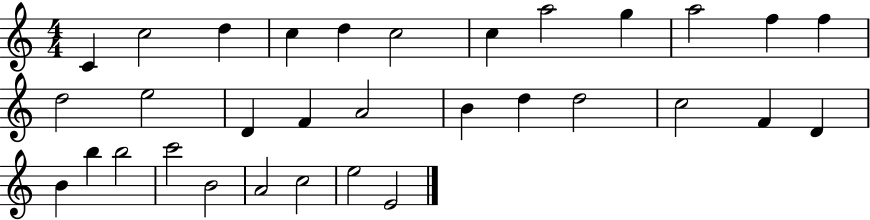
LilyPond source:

{
  \clef treble
  \numericTimeSignature
  \time 4/4
  \key c \major
  c'4 c''2 d''4 | c''4 d''4 c''2 | c''4 a''2 g''4 | a''2 f''4 f''4 | \break d''2 e''2 | d'4 f'4 a'2 | b'4 d''4 d''2 | c''2 f'4 d'4 | \break b'4 b''4 b''2 | c'''2 b'2 | a'2 c''2 | e''2 e'2 | \break \bar "|."
}